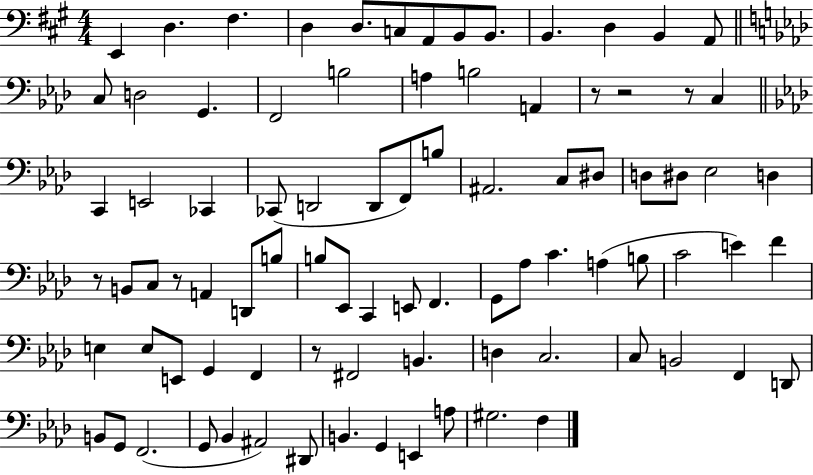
X:1
T:
M:4/4
L:1/8
K:A clef=bass
E,,2 D,3 F,3 | D,2 D,3/2 =C, A,, B,, B,,3/2 | B,,3 D,2 B,,2 A,, ||
K:Fm clef=bass
C, =D,4 G,,3 | F,,4 =B,4 | =A,2 =B,4 =A,,2 | z z4 z C,2 ||
K:Fm clef=bass
C,,2 =E,,4 _C,,2 | (_C,, =D,,4 =D,, F,,) =B, | ^A,,6 C, ^D, | =D, ^D, E,4 =D,2 |
z =B,, C, z =A,,2 =D,, =B, | =B, E,, C,,2 =E,, F,,3 | G,, A, C3 (=A,2 =B, | C4 =E2) F2 |
=E,2 =E, =E,, G,,2 F,,2 | z ^F,,4 =B,,3 | =D,2 C,6 | C, =B,,4 F,,2 =D,, |
=B,, G,, (F,,6 | G,, B,,2 ^A,,4) ^D,, | =B,,3 G,,2 =E,,2 =A, | ^G,6 F,2 |]